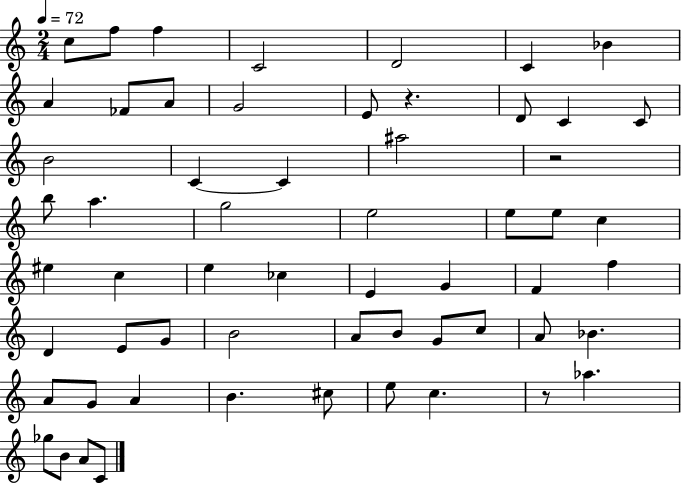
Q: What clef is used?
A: treble